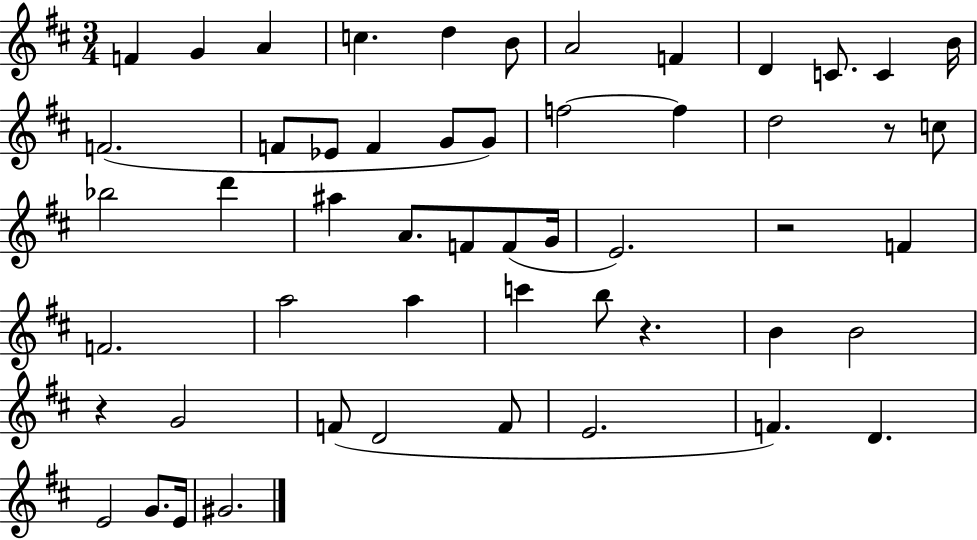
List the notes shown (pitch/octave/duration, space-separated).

F4/q G4/q A4/q C5/q. D5/q B4/e A4/h F4/q D4/q C4/e. C4/q B4/s F4/h. F4/e Eb4/e F4/q G4/e G4/e F5/h F5/q D5/h R/e C5/e Bb5/h D6/q A#5/q A4/e. F4/e F4/e G4/s E4/h. R/h F4/q F4/h. A5/h A5/q C6/q B5/e R/q. B4/q B4/h R/q G4/h F4/e D4/h F4/e E4/h. F4/q. D4/q. E4/h G4/e. E4/s G#4/h.